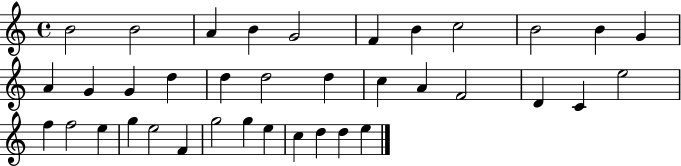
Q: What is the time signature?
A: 4/4